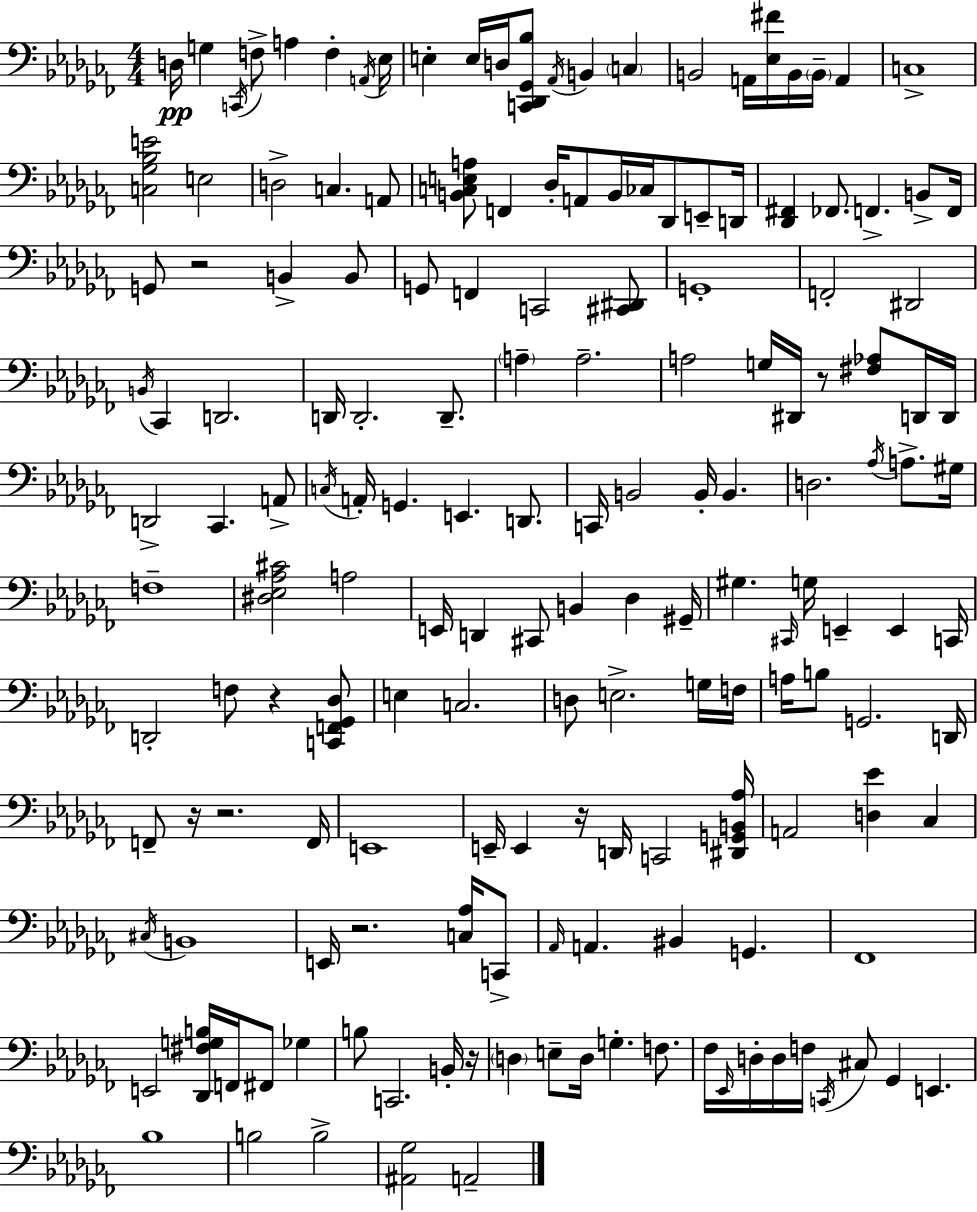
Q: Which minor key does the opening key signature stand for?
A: Ab minor